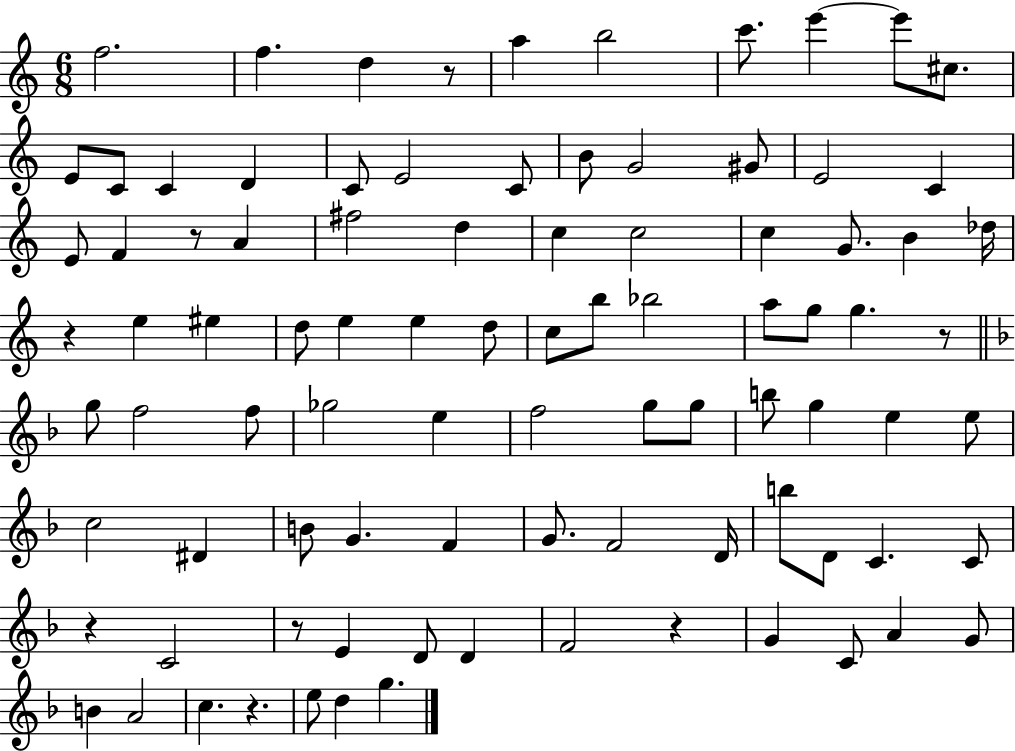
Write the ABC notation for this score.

X:1
T:
M:6/8
L:1/8
K:C
f6 | f3 d2 z | a2 b4 | c'3/2 e'2- e' ^c3/2 |
E C C2 D2 | C E4 C | B G4 ^G | E4 C2 |
E F2 z A2 | ^f4 d2 | c2 c4 | c2 G3/2 B2 _d/2 |
z2 e2 ^e2 | d e2 e2 d | c b _b4 | a g g3 z ||
K:F
g f4 f | _g4 e2 | f4 g g | =b g2 e2 e |
c4 ^D2 | =B G3 F2 | G3/2 F4 D/2 | =b D C3 C |
z2 C4 | z E2 D D2 | F4 z2 | G2 C A2 G |
=B2 A4 | c3 z3 | e d2 g3 |]